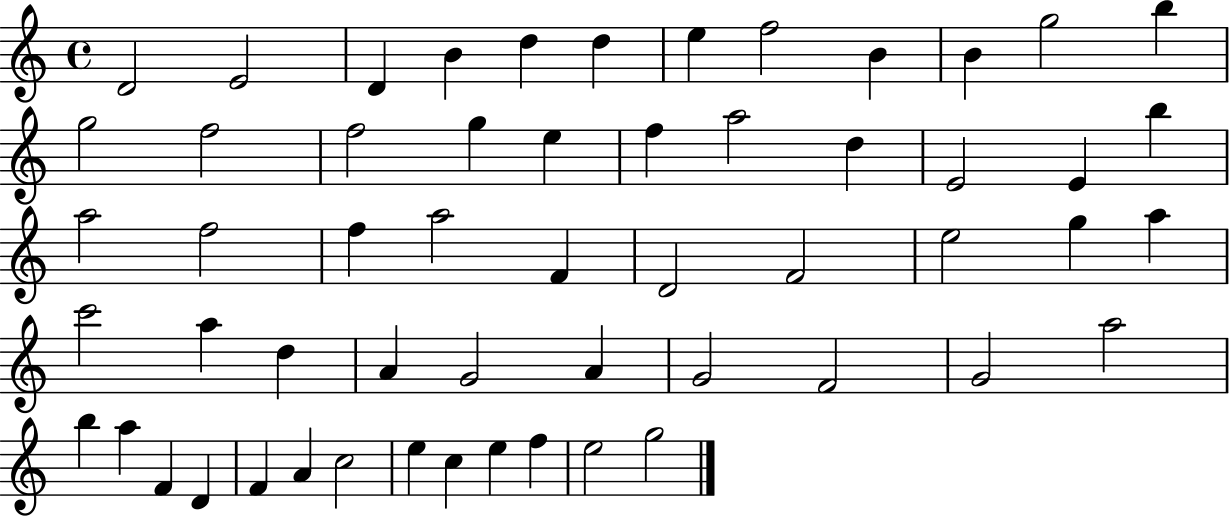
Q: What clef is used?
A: treble